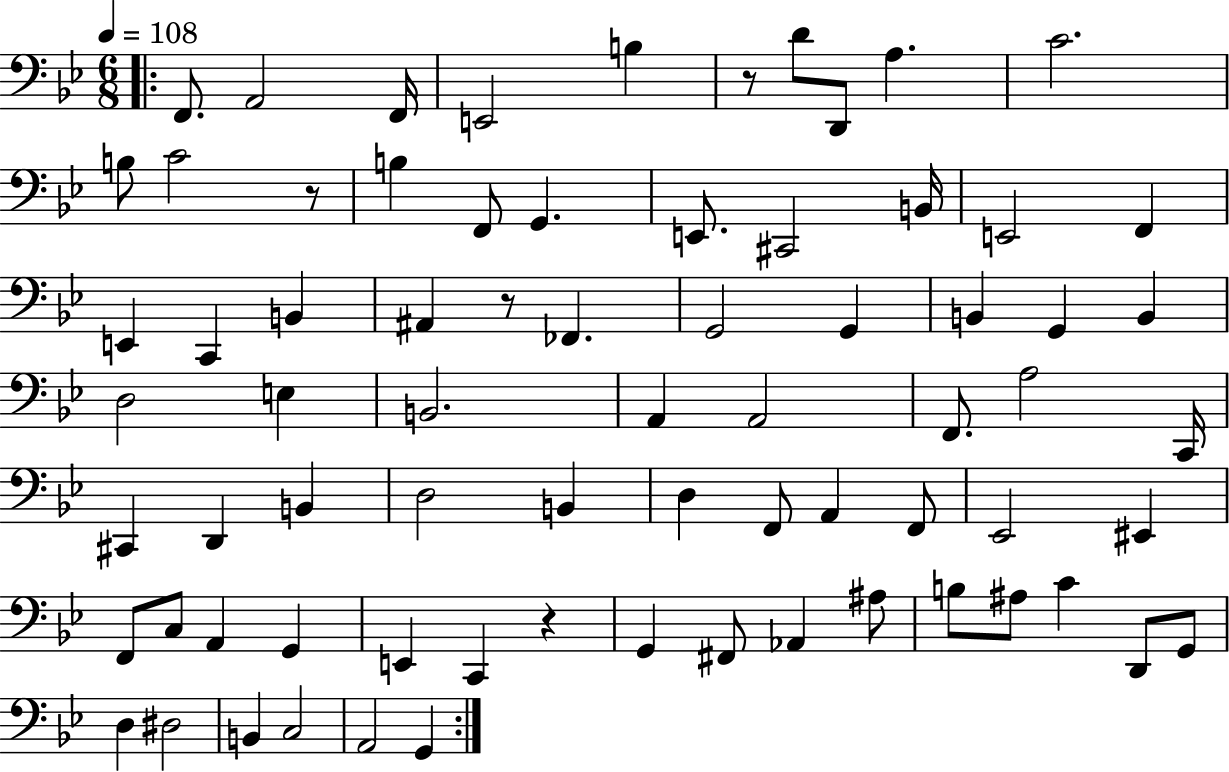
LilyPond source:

{
  \clef bass
  \numericTimeSignature
  \time 6/8
  \key bes \major
  \tempo 4 = 108
  \repeat volta 2 { \bar ".|:" f,8. a,2 f,16 | e,2 b4 | r8 d'8 d,8 a4. | c'2. | \break b8 c'2 r8 | b4 f,8 g,4. | e,8. cis,2 b,16 | e,2 f,4 | \break e,4 c,4 b,4 | ais,4 r8 fes,4. | g,2 g,4 | b,4 g,4 b,4 | \break d2 e4 | b,2. | a,4 a,2 | f,8. a2 c,16 | \break cis,4 d,4 b,4 | d2 b,4 | d4 f,8 a,4 f,8 | ees,2 eis,4 | \break f,8 c8 a,4 g,4 | e,4 c,4 r4 | g,4 fis,8 aes,4 ais8 | b8 ais8 c'4 d,8 g,8 | \break d4 dis2 | b,4 c2 | a,2 g,4 | }
}